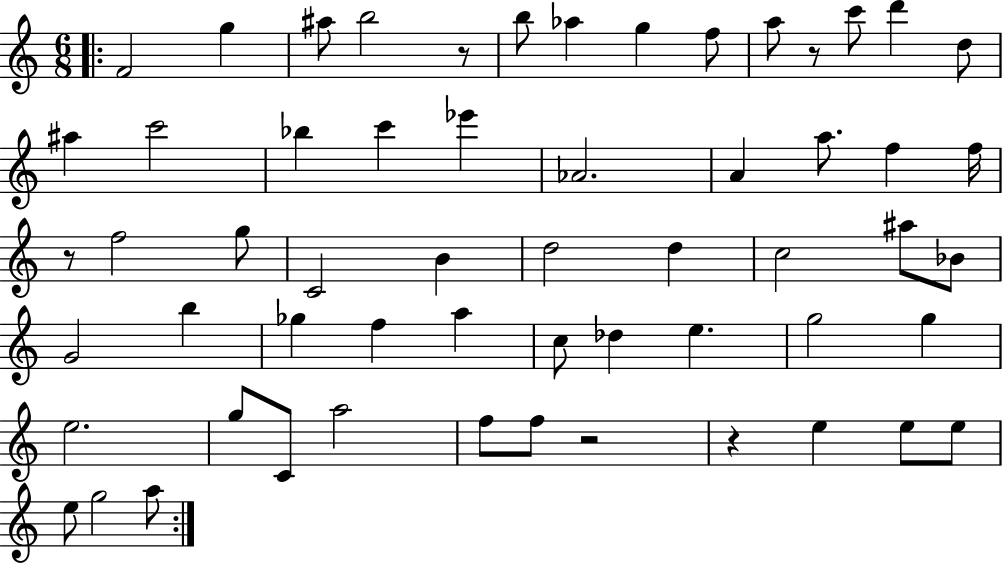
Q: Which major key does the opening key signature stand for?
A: C major